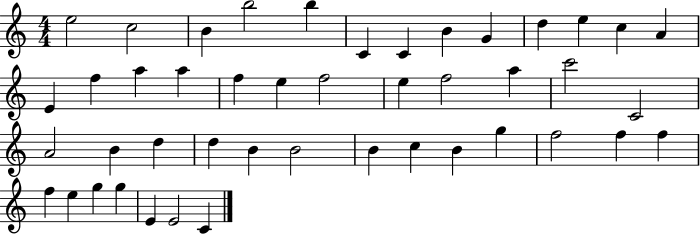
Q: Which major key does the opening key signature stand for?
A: C major